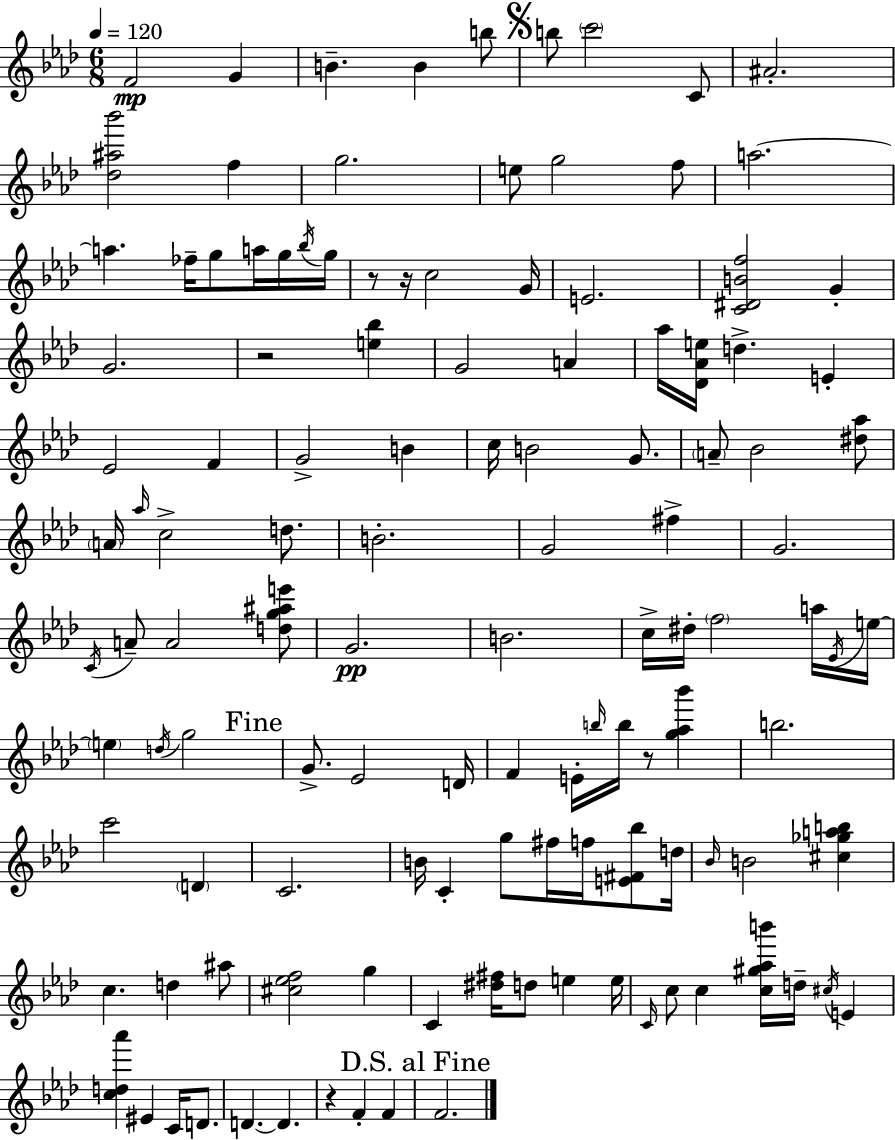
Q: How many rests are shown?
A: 5